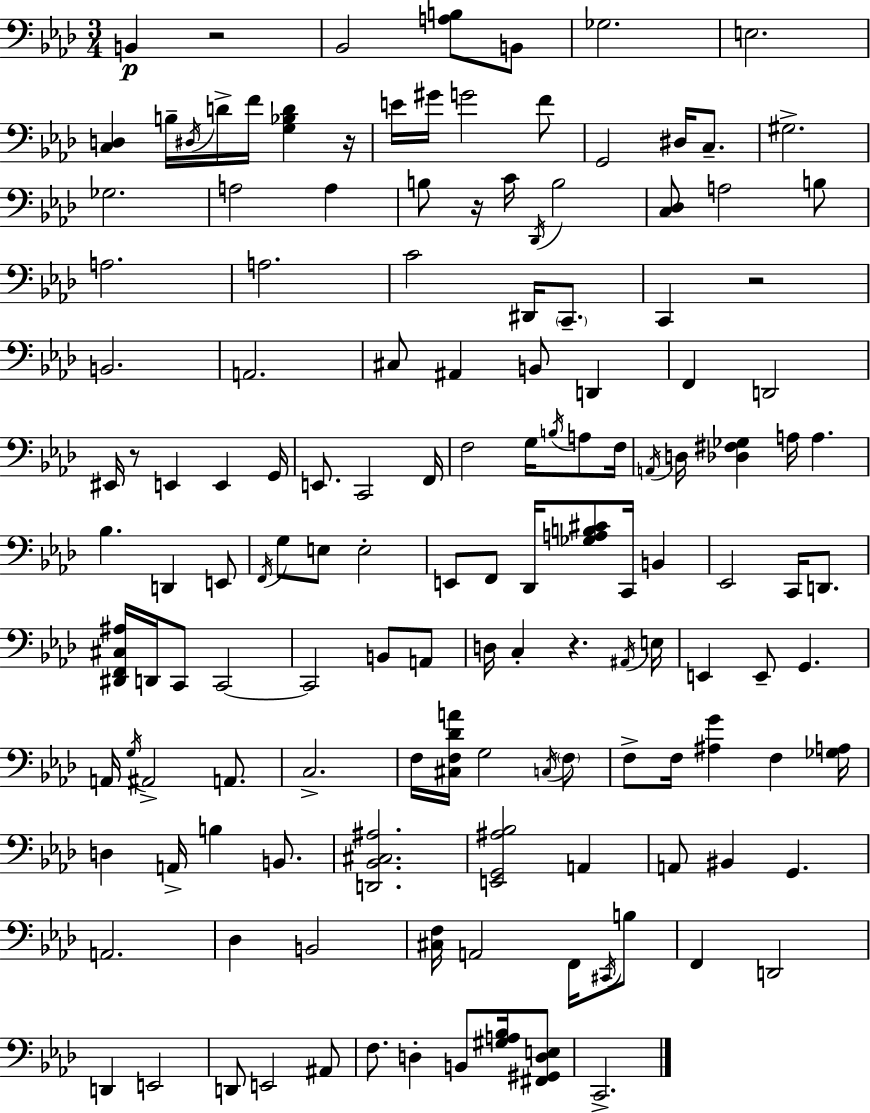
{
  \clef bass
  \numericTimeSignature
  \time 3/4
  \key aes \major
  b,4\p r2 | bes,2 <a b>8 b,8 | ges2. | e2. | \break <c d>4 b16-- \acciaccatura { dis16 } d'16-> f'16 <g bes d'>4 r16 | e'16 gis'16 g'2 f'8 | g,2 dis16 c8.-- | gis2.-> | \break ges2. | a2 a4 | b8 r16 c'16 \acciaccatura { des,16 } b2 | <c des>8 a2 b8 | \break a2. | a2. | c'2 dis,16 \parenthesize c,8.-- | c,4 r2 | \break b,2. | a,2. | cis8 ais,4 b,8 d,4 | f,4 d,2 | \break eis,16 r8 e,4 e,4 g,16 | e,8. c,2 f,16 | f2 g16 \acciaccatura { b16 } a8 f16 | \acciaccatura { a,16 } d16 <des fis ges>4 a16 a4. | \break bes4. d,4 e,8 | \acciaccatura { f,16 } g8 e8 e2-. | e,8 f,8 des,16 <ges a b cis'>8 c,16 b,4 | ees,2 c,16 d,8. | \break <dis, f, cis ais>16 d,16 c,8 c,2~ | c,2 b,8 a,8 | d16 c4-. r4. \acciaccatura { ais,16 } e16 | e,4 e,8-- g,4. | \break a,16 \acciaccatura { g16 } ais,2-> a,8. | c2.-> | f16 <cis f des' a'>16 g2 \acciaccatura { c16 } \parenthesize f8 | f8-> f16 <ais g'>4 f4 <ges a>16 | \break d4 a,16-> b4 b,8. | <d, bes, cis ais>2. | <e, g, ais bes>2 a,4 | a,8 bis,4 g,4. | \break a,2. | des4 b,2 | <cis f>16 a,2 f,16 \acciaccatura { cis,16 } b8 | f,4 d,2 | \break d,4 e,2 | d,8 e,2 ais,8 | f8. d4-. b,8 <gis a bes>16 <fis, gis, d e>8 | c,2.-> | \break \bar "|."
}